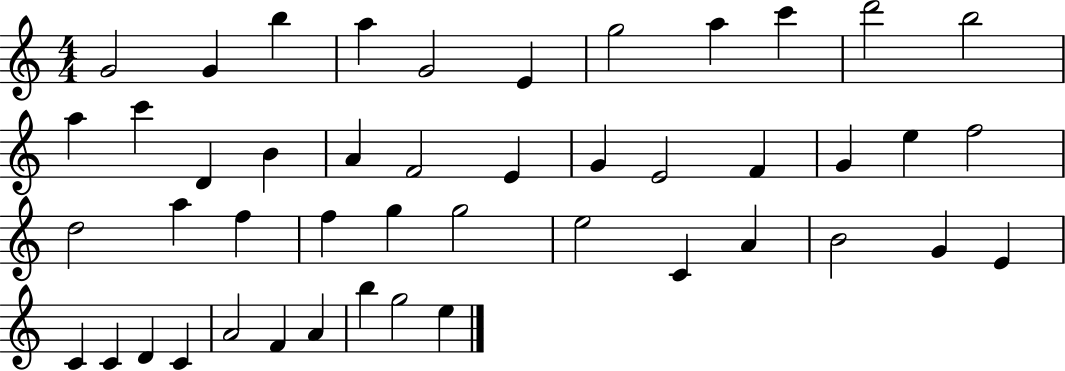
X:1
T:
M:4/4
L:1/8
K:C
G4 G2 b2 | a2 G4 E2 | g4 a2 c'2 | d'4 b4 |
a2 c'2 D2 B2 | A2 F4 E2 | G2 E4 F2 | G2 e2 f4 |
d4 a2 f2 | f2 g2 g4 | e4 C2 A2 | B4 G2 E2 |
C2 C2 D2 C2 | A4 F2 A2 | b2 g4 e2 |]